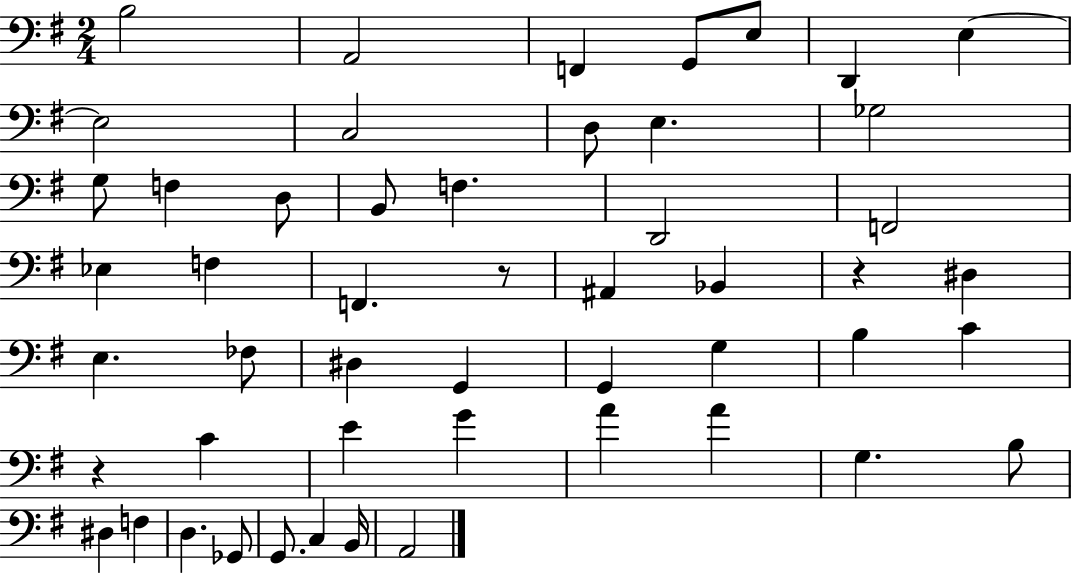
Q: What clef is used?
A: bass